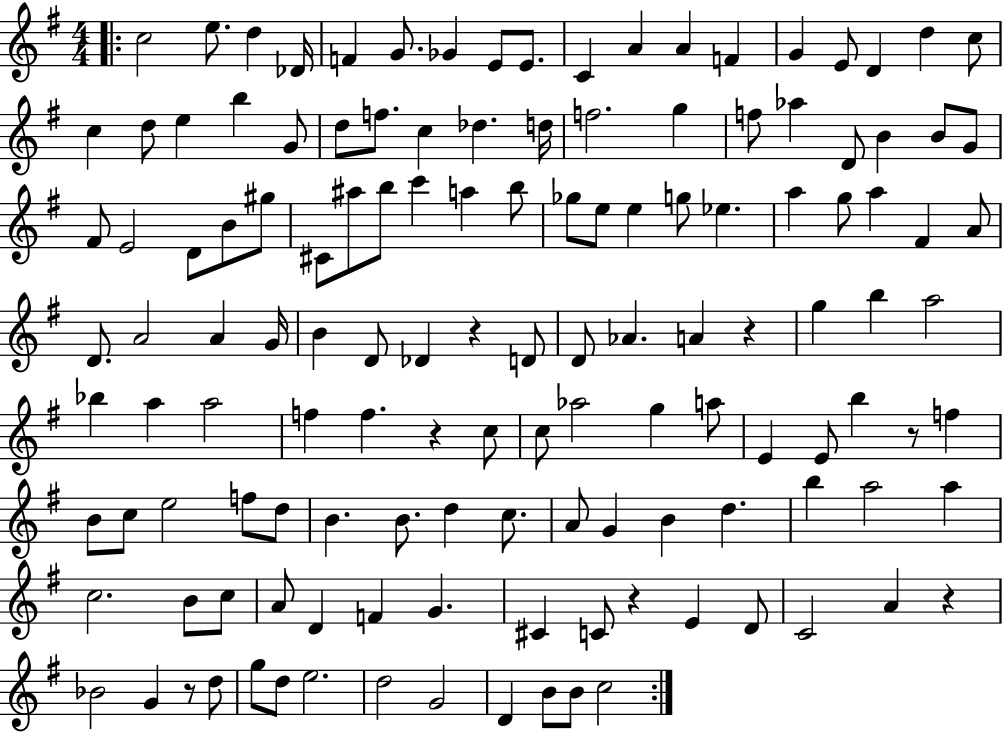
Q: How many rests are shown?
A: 7